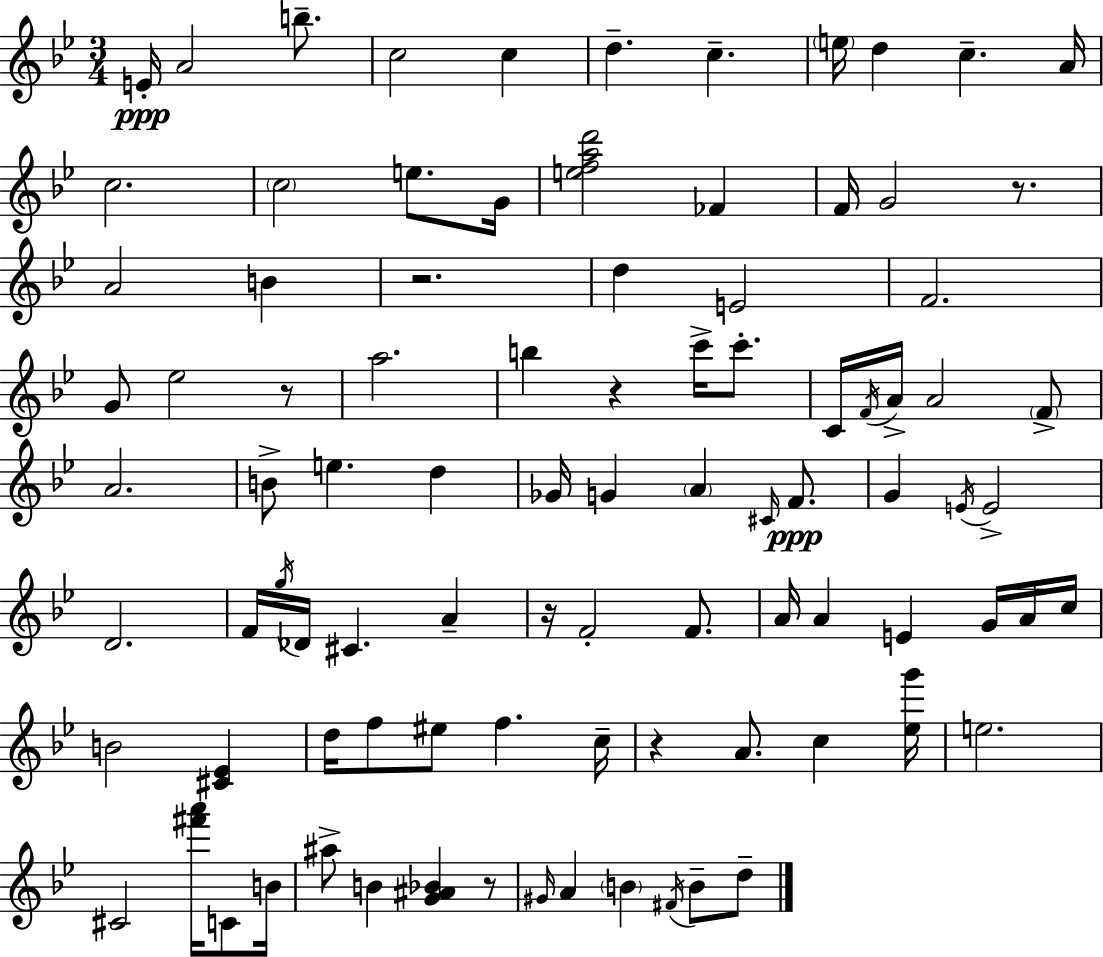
{
  \clef treble
  \numericTimeSignature
  \time 3/4
  \key bes \major
  e'16-.\ppp a'2 b''8.-- | c''2 c''4 | d''4.-- c''4.-- | \parenthesize e''16 d''4 c''4.-- a'16 | \break c''2. | \parenthesize c''2 e''8. g'16 | <e'' f'' a'' d'''>2 fes'4 | f'16 g'2 r8. | \break a'2 b'4 | r2. | d''4 e'2 | f'2. | \break g'8 ees''2 r8 | a''2. | b''4 r4 c'''16-> c'''8.-. | c'16 \acciaccatura { f'16 } a'16-> a'2 \parenthesize f'8-> | \break a'2. | b'8-> e''4. d''4 | ges'16 g'4 \parenthesize a'4 \grace { cis'16 }\ppp f'8. | g'4 \acciaccatura { e'16 } e'2-> | \break d'2. | f'16 \acciaccatura { g''16 } des'16 cis'4. a'4-- | r16 f'2-. f'8. | a'16 a'4 e'4 g'16 a'16 c''16 | \break b'2 <cis' ees'>4 | d''16 f''8 eis''8 f''4. c''16-- | r4 a'8. c''4 <ees'' g'''>16 | e''2. | \break cis'2 <fis''' a'''>16 c'8 b'16 | ais''8-> b'4 <g' ais' bes'>4 r8 | \grace { gis'16 } a'4 \parenthesize b'4 \acciaccatura { fis'16 } b'8-- d''8-- | \bar "|."
}